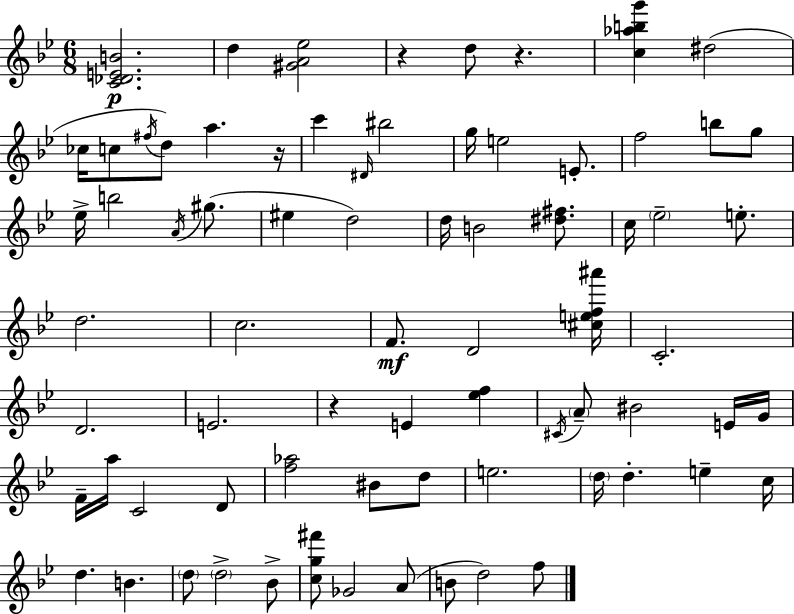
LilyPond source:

{
  \clef treble
  \numericTimeSignature
  \time 6/8
  \key g \minor
  <c' des' e' b'>2.\p | d''4 <gis' a' ees''>2 | r4 d''8 r4. | <c'' aes'' b'' g'''>4 dis''2( | \break ces''16 c''8 \acciaccatura { fis''16 }) d''8 a''4. r16 | c'''4 \grace { dis'16 } bis''2 | g''16 e''2 e'8.-. | f''2 b''8 g''8 | \break ees''16-> b''2 \acciaccatura { a'16 } gis''8.( | eis''4 d''2) | d''16 b'2 <dis'' fis''>8. | c''16 \parenthesize ees''2-- e''8.-. | \break d''2. | c''2. | f'8.\mf d'2 <cis'' e'' f'' ais'''>16 | c'2.-. | \break d'2. | e'2. | r4 e'4 <ees'' f''>4 | \acciaccatura { cis'16 } \parenthesize a'8-- bis'2 e'16 g'16 | \break f'16-- a''16 c'2 d'8 | <f'' aes''>2 bis'8 d''8 | e''2. | \parenthesize d''16 d''4.-. e''4-- c''16 | \break d''4. b'4. | \parenthesize d''8 \parenthesize d''2-> bes'8-> | <c'' g'' fis'''>8 ges'2 a'8( | b'8 d''2) f''8 | \break \bar "|."
}